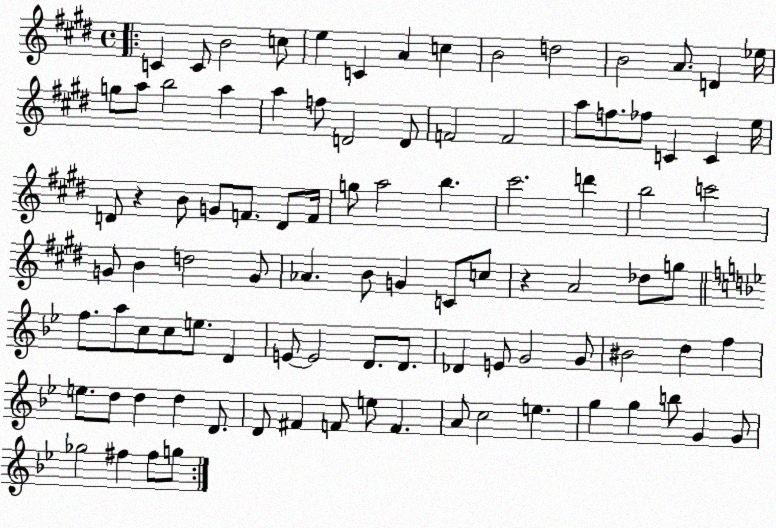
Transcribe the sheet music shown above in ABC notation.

X:1
T:
M:C
L:1/8
K:E
|: =C2 =C B4 =c | e2 =C2 A2 =c2 | B4 =d4 | B4 A3/2 =D2 _e/2 |
=g a b4 a2 | a2 =f =D4 =D | =F4 =F4 | a =f3/2 _f =C2 =C2 e/2 |
=D z2 B =G =F3/2 =D =F/2 | =g a4 b3 | c'6 =d'2 | b4 =c'4 |
=G B2 =d4 =G | _A3 B =G2 =C =c | z2 A4 _d =g ||
K:Gm
f3/2 a c c =e3/2 D2 | =E- =E4 D3/2 D3/2 | _D2 =E G4 G | ^B4 d2 f2 |
=e3/2 d d2 d2 D3/2 | D ^F2 =F =e =F3 | A c4 =e3 | g2 g2 =b G2 G |
_g4 ^f2 ^f =g :|